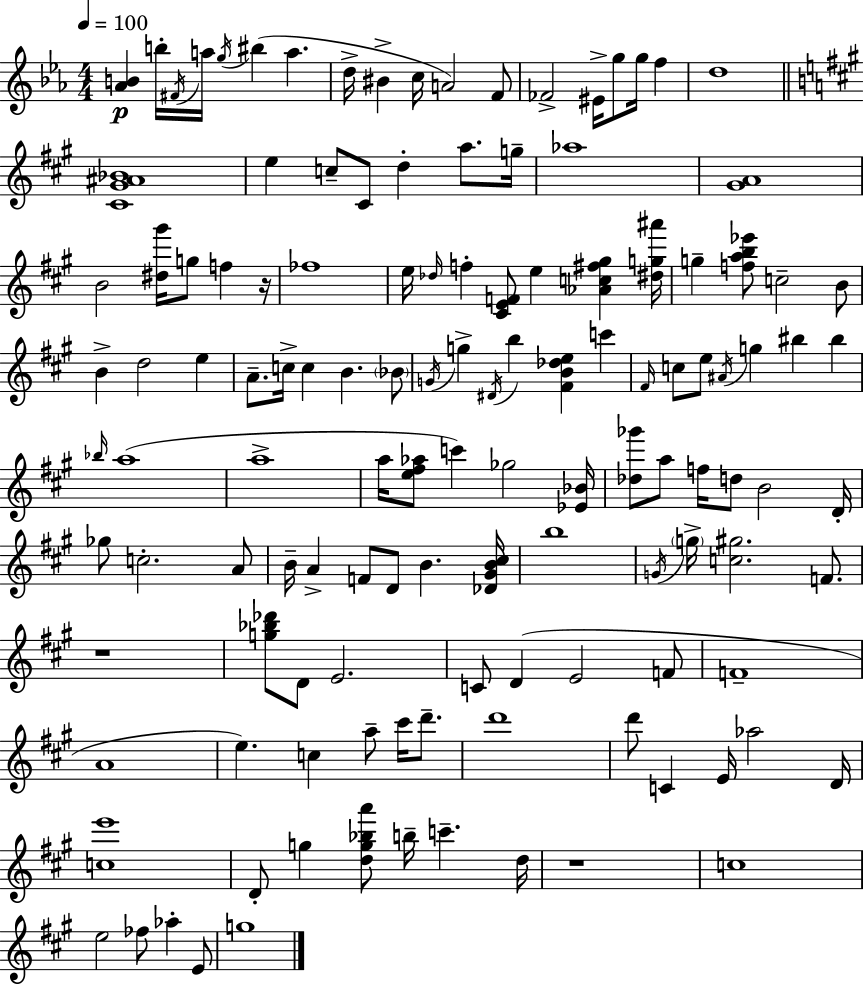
[Ab4,B4]/q B5/s {F#4/s} A5/s {G5/s} B#5/q A5/q. D5/s B#4/q C5/s A4/h F4/e Fb4/h E#4/s G5/e G5/s F5/q D5/w [C#4,G#4,A#4,Bb4]/w E5/q C5/e C#4/e D5/q A5/e. G5/s Ab5/w [G#4,A4]/w B4/h [D#5,G#6]/s G5/e F5/q R/s Fb5/w E5/s {Db5/s} F5/q [C#4,E4,F4]/e E5/q [Ab4,C5,F#5,G#5]/q [D#5,G5,A#6]/s G5/q [F5,A5,B5,Eb6]/e C5/h B4/e B4/q D5/h E5/q A4/e. C5/s C5/q B4/q. Bb4/e {G4/s} G5/q {D#4/s} B5/q [F#4,B4,Db5,E5]/q C6/q {F#4/s} C5/e E5/e {A#4/s} G5/q B#5/q B#5/q {Bb5/s} A5/w A5/w A5/s [E5,F#5,Ab5]/e C6/q Gb5/h [Eb4,Bb4]/s [Db5,Gb6]/e A5/e F5/s D5/e B4/h D4/s Gb5/e C5/h. A4/e B4/s A4/q F4/e D4/e B4/q. [Db4,G#4,B4,C#5]/s B5/w {G4/s} G5/s [C5,G#5]/h. F4/e. R/w [G5,Bb5,Db6]/e D4/e E4/h. C4/e D4/q E4/h F4/e F4/w A4/w E5/q. C5/q A5/e C#6/s D6/e. D6/w D6/e C4/q E4/s Ab5/h D4/s [C5,E6]/w D4/e G5/q [D5,G5,Bb5,A6]/e B5/s C6/q. D5/s R/w C5/w E5/h Fb5/e Ab5/q E4/e G5/w